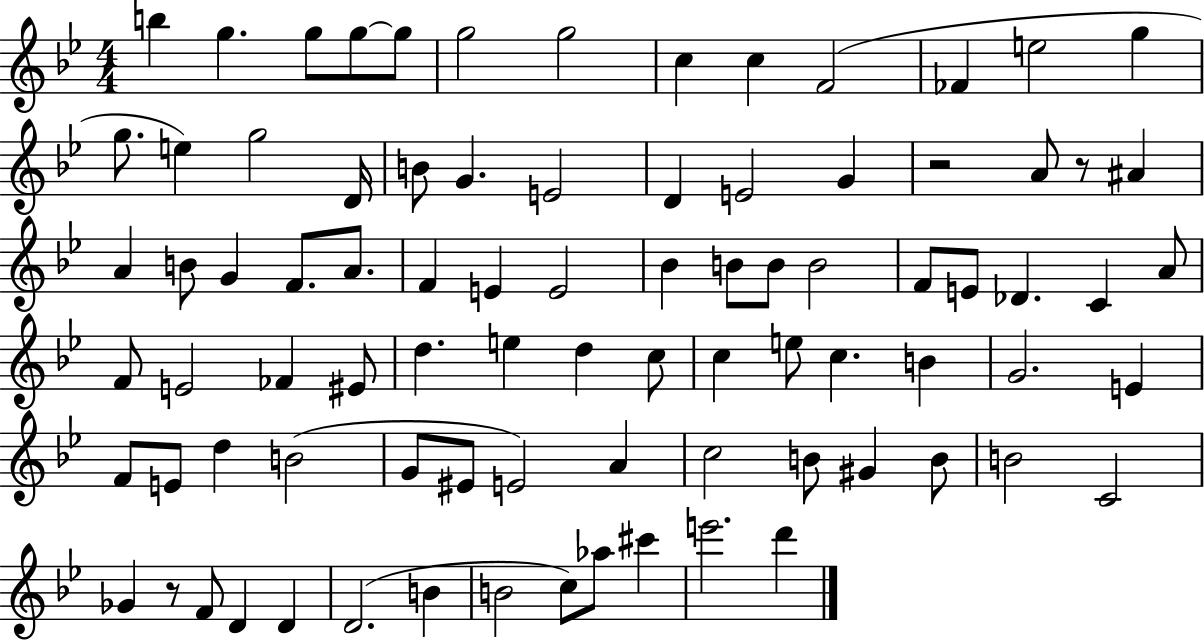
X:1
T:
M:4/4
L:1/8
K:Bb
=b2 g3 g g- g | g4 g4 | c2 c2 (F4 | _F2 =e4 g2 |
g3/2 =e2) g4 D/2 | =B G3 =E4 | D2 =E4 G2 | z4 A z ^A2 |
A2 =B G2 F3/2 A3/2 | F2 =E2 =E4 | B2 =B =B =B4 | F =E _D3 C2 A |
F =E4 _F2 ^E | d3 =e2 d2 c | c2 =e c3 =B2 | G6 =E2 |
F =E d2 (=B4 | G ^E =E4) A2 | c4 =B ^G2 =B | =B4 C4 |
_G2 z F D2 D2 | (D6 =B2 | =B4 c) _a ^c'2 | =e'6 d'2 |]